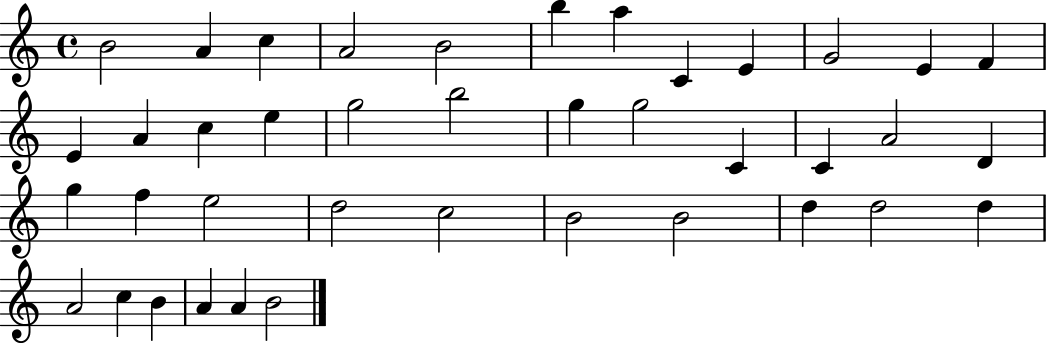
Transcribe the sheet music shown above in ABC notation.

X:1
T:
M:C
L:1/8
K:C
B4 A2 c2 | A4 B4 | b2 a2 C2 E2 | G4 E2 F2 |
E2 A2 c2 e2 | g4 b4 | g2 g4 C2 | C2 A4 D2 |
g2 f2 e4 | d4 c4 | B4 B4 | d2 d4 d2 |
A4 c2 B2 | A2 A2 B4 |]